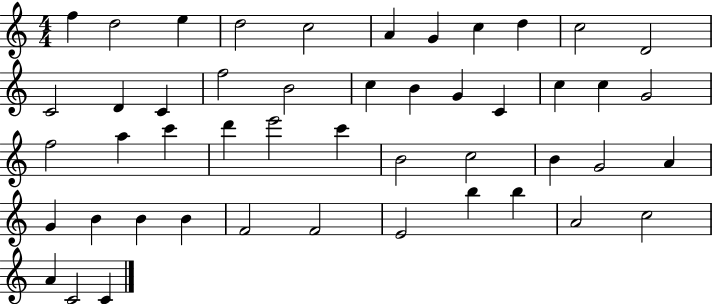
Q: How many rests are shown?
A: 0